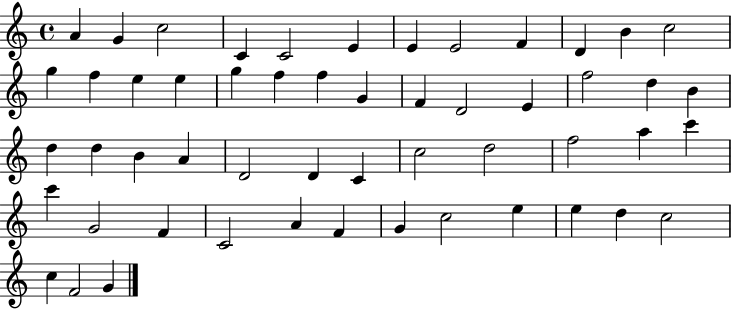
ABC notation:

X:1
T:
M:C
L:1/8
K:C
A2 G2 c4 | C2 C4 E2 | E2 E4 F2 | D2 B2 c4 |
g2 f2 e2 e2 | g2 f2 f2 G2 | F2 D4 E2 | f4 d2 B2 |
d2 d2 B2 A2 | D4 D2 C2 | c4 d4 | f4 a2 c'2 |
c'2 G4 F2 | C4 A2 F2 | G2 c4 e2 | e2 d2 c4 |
c2 F4 G2 |]